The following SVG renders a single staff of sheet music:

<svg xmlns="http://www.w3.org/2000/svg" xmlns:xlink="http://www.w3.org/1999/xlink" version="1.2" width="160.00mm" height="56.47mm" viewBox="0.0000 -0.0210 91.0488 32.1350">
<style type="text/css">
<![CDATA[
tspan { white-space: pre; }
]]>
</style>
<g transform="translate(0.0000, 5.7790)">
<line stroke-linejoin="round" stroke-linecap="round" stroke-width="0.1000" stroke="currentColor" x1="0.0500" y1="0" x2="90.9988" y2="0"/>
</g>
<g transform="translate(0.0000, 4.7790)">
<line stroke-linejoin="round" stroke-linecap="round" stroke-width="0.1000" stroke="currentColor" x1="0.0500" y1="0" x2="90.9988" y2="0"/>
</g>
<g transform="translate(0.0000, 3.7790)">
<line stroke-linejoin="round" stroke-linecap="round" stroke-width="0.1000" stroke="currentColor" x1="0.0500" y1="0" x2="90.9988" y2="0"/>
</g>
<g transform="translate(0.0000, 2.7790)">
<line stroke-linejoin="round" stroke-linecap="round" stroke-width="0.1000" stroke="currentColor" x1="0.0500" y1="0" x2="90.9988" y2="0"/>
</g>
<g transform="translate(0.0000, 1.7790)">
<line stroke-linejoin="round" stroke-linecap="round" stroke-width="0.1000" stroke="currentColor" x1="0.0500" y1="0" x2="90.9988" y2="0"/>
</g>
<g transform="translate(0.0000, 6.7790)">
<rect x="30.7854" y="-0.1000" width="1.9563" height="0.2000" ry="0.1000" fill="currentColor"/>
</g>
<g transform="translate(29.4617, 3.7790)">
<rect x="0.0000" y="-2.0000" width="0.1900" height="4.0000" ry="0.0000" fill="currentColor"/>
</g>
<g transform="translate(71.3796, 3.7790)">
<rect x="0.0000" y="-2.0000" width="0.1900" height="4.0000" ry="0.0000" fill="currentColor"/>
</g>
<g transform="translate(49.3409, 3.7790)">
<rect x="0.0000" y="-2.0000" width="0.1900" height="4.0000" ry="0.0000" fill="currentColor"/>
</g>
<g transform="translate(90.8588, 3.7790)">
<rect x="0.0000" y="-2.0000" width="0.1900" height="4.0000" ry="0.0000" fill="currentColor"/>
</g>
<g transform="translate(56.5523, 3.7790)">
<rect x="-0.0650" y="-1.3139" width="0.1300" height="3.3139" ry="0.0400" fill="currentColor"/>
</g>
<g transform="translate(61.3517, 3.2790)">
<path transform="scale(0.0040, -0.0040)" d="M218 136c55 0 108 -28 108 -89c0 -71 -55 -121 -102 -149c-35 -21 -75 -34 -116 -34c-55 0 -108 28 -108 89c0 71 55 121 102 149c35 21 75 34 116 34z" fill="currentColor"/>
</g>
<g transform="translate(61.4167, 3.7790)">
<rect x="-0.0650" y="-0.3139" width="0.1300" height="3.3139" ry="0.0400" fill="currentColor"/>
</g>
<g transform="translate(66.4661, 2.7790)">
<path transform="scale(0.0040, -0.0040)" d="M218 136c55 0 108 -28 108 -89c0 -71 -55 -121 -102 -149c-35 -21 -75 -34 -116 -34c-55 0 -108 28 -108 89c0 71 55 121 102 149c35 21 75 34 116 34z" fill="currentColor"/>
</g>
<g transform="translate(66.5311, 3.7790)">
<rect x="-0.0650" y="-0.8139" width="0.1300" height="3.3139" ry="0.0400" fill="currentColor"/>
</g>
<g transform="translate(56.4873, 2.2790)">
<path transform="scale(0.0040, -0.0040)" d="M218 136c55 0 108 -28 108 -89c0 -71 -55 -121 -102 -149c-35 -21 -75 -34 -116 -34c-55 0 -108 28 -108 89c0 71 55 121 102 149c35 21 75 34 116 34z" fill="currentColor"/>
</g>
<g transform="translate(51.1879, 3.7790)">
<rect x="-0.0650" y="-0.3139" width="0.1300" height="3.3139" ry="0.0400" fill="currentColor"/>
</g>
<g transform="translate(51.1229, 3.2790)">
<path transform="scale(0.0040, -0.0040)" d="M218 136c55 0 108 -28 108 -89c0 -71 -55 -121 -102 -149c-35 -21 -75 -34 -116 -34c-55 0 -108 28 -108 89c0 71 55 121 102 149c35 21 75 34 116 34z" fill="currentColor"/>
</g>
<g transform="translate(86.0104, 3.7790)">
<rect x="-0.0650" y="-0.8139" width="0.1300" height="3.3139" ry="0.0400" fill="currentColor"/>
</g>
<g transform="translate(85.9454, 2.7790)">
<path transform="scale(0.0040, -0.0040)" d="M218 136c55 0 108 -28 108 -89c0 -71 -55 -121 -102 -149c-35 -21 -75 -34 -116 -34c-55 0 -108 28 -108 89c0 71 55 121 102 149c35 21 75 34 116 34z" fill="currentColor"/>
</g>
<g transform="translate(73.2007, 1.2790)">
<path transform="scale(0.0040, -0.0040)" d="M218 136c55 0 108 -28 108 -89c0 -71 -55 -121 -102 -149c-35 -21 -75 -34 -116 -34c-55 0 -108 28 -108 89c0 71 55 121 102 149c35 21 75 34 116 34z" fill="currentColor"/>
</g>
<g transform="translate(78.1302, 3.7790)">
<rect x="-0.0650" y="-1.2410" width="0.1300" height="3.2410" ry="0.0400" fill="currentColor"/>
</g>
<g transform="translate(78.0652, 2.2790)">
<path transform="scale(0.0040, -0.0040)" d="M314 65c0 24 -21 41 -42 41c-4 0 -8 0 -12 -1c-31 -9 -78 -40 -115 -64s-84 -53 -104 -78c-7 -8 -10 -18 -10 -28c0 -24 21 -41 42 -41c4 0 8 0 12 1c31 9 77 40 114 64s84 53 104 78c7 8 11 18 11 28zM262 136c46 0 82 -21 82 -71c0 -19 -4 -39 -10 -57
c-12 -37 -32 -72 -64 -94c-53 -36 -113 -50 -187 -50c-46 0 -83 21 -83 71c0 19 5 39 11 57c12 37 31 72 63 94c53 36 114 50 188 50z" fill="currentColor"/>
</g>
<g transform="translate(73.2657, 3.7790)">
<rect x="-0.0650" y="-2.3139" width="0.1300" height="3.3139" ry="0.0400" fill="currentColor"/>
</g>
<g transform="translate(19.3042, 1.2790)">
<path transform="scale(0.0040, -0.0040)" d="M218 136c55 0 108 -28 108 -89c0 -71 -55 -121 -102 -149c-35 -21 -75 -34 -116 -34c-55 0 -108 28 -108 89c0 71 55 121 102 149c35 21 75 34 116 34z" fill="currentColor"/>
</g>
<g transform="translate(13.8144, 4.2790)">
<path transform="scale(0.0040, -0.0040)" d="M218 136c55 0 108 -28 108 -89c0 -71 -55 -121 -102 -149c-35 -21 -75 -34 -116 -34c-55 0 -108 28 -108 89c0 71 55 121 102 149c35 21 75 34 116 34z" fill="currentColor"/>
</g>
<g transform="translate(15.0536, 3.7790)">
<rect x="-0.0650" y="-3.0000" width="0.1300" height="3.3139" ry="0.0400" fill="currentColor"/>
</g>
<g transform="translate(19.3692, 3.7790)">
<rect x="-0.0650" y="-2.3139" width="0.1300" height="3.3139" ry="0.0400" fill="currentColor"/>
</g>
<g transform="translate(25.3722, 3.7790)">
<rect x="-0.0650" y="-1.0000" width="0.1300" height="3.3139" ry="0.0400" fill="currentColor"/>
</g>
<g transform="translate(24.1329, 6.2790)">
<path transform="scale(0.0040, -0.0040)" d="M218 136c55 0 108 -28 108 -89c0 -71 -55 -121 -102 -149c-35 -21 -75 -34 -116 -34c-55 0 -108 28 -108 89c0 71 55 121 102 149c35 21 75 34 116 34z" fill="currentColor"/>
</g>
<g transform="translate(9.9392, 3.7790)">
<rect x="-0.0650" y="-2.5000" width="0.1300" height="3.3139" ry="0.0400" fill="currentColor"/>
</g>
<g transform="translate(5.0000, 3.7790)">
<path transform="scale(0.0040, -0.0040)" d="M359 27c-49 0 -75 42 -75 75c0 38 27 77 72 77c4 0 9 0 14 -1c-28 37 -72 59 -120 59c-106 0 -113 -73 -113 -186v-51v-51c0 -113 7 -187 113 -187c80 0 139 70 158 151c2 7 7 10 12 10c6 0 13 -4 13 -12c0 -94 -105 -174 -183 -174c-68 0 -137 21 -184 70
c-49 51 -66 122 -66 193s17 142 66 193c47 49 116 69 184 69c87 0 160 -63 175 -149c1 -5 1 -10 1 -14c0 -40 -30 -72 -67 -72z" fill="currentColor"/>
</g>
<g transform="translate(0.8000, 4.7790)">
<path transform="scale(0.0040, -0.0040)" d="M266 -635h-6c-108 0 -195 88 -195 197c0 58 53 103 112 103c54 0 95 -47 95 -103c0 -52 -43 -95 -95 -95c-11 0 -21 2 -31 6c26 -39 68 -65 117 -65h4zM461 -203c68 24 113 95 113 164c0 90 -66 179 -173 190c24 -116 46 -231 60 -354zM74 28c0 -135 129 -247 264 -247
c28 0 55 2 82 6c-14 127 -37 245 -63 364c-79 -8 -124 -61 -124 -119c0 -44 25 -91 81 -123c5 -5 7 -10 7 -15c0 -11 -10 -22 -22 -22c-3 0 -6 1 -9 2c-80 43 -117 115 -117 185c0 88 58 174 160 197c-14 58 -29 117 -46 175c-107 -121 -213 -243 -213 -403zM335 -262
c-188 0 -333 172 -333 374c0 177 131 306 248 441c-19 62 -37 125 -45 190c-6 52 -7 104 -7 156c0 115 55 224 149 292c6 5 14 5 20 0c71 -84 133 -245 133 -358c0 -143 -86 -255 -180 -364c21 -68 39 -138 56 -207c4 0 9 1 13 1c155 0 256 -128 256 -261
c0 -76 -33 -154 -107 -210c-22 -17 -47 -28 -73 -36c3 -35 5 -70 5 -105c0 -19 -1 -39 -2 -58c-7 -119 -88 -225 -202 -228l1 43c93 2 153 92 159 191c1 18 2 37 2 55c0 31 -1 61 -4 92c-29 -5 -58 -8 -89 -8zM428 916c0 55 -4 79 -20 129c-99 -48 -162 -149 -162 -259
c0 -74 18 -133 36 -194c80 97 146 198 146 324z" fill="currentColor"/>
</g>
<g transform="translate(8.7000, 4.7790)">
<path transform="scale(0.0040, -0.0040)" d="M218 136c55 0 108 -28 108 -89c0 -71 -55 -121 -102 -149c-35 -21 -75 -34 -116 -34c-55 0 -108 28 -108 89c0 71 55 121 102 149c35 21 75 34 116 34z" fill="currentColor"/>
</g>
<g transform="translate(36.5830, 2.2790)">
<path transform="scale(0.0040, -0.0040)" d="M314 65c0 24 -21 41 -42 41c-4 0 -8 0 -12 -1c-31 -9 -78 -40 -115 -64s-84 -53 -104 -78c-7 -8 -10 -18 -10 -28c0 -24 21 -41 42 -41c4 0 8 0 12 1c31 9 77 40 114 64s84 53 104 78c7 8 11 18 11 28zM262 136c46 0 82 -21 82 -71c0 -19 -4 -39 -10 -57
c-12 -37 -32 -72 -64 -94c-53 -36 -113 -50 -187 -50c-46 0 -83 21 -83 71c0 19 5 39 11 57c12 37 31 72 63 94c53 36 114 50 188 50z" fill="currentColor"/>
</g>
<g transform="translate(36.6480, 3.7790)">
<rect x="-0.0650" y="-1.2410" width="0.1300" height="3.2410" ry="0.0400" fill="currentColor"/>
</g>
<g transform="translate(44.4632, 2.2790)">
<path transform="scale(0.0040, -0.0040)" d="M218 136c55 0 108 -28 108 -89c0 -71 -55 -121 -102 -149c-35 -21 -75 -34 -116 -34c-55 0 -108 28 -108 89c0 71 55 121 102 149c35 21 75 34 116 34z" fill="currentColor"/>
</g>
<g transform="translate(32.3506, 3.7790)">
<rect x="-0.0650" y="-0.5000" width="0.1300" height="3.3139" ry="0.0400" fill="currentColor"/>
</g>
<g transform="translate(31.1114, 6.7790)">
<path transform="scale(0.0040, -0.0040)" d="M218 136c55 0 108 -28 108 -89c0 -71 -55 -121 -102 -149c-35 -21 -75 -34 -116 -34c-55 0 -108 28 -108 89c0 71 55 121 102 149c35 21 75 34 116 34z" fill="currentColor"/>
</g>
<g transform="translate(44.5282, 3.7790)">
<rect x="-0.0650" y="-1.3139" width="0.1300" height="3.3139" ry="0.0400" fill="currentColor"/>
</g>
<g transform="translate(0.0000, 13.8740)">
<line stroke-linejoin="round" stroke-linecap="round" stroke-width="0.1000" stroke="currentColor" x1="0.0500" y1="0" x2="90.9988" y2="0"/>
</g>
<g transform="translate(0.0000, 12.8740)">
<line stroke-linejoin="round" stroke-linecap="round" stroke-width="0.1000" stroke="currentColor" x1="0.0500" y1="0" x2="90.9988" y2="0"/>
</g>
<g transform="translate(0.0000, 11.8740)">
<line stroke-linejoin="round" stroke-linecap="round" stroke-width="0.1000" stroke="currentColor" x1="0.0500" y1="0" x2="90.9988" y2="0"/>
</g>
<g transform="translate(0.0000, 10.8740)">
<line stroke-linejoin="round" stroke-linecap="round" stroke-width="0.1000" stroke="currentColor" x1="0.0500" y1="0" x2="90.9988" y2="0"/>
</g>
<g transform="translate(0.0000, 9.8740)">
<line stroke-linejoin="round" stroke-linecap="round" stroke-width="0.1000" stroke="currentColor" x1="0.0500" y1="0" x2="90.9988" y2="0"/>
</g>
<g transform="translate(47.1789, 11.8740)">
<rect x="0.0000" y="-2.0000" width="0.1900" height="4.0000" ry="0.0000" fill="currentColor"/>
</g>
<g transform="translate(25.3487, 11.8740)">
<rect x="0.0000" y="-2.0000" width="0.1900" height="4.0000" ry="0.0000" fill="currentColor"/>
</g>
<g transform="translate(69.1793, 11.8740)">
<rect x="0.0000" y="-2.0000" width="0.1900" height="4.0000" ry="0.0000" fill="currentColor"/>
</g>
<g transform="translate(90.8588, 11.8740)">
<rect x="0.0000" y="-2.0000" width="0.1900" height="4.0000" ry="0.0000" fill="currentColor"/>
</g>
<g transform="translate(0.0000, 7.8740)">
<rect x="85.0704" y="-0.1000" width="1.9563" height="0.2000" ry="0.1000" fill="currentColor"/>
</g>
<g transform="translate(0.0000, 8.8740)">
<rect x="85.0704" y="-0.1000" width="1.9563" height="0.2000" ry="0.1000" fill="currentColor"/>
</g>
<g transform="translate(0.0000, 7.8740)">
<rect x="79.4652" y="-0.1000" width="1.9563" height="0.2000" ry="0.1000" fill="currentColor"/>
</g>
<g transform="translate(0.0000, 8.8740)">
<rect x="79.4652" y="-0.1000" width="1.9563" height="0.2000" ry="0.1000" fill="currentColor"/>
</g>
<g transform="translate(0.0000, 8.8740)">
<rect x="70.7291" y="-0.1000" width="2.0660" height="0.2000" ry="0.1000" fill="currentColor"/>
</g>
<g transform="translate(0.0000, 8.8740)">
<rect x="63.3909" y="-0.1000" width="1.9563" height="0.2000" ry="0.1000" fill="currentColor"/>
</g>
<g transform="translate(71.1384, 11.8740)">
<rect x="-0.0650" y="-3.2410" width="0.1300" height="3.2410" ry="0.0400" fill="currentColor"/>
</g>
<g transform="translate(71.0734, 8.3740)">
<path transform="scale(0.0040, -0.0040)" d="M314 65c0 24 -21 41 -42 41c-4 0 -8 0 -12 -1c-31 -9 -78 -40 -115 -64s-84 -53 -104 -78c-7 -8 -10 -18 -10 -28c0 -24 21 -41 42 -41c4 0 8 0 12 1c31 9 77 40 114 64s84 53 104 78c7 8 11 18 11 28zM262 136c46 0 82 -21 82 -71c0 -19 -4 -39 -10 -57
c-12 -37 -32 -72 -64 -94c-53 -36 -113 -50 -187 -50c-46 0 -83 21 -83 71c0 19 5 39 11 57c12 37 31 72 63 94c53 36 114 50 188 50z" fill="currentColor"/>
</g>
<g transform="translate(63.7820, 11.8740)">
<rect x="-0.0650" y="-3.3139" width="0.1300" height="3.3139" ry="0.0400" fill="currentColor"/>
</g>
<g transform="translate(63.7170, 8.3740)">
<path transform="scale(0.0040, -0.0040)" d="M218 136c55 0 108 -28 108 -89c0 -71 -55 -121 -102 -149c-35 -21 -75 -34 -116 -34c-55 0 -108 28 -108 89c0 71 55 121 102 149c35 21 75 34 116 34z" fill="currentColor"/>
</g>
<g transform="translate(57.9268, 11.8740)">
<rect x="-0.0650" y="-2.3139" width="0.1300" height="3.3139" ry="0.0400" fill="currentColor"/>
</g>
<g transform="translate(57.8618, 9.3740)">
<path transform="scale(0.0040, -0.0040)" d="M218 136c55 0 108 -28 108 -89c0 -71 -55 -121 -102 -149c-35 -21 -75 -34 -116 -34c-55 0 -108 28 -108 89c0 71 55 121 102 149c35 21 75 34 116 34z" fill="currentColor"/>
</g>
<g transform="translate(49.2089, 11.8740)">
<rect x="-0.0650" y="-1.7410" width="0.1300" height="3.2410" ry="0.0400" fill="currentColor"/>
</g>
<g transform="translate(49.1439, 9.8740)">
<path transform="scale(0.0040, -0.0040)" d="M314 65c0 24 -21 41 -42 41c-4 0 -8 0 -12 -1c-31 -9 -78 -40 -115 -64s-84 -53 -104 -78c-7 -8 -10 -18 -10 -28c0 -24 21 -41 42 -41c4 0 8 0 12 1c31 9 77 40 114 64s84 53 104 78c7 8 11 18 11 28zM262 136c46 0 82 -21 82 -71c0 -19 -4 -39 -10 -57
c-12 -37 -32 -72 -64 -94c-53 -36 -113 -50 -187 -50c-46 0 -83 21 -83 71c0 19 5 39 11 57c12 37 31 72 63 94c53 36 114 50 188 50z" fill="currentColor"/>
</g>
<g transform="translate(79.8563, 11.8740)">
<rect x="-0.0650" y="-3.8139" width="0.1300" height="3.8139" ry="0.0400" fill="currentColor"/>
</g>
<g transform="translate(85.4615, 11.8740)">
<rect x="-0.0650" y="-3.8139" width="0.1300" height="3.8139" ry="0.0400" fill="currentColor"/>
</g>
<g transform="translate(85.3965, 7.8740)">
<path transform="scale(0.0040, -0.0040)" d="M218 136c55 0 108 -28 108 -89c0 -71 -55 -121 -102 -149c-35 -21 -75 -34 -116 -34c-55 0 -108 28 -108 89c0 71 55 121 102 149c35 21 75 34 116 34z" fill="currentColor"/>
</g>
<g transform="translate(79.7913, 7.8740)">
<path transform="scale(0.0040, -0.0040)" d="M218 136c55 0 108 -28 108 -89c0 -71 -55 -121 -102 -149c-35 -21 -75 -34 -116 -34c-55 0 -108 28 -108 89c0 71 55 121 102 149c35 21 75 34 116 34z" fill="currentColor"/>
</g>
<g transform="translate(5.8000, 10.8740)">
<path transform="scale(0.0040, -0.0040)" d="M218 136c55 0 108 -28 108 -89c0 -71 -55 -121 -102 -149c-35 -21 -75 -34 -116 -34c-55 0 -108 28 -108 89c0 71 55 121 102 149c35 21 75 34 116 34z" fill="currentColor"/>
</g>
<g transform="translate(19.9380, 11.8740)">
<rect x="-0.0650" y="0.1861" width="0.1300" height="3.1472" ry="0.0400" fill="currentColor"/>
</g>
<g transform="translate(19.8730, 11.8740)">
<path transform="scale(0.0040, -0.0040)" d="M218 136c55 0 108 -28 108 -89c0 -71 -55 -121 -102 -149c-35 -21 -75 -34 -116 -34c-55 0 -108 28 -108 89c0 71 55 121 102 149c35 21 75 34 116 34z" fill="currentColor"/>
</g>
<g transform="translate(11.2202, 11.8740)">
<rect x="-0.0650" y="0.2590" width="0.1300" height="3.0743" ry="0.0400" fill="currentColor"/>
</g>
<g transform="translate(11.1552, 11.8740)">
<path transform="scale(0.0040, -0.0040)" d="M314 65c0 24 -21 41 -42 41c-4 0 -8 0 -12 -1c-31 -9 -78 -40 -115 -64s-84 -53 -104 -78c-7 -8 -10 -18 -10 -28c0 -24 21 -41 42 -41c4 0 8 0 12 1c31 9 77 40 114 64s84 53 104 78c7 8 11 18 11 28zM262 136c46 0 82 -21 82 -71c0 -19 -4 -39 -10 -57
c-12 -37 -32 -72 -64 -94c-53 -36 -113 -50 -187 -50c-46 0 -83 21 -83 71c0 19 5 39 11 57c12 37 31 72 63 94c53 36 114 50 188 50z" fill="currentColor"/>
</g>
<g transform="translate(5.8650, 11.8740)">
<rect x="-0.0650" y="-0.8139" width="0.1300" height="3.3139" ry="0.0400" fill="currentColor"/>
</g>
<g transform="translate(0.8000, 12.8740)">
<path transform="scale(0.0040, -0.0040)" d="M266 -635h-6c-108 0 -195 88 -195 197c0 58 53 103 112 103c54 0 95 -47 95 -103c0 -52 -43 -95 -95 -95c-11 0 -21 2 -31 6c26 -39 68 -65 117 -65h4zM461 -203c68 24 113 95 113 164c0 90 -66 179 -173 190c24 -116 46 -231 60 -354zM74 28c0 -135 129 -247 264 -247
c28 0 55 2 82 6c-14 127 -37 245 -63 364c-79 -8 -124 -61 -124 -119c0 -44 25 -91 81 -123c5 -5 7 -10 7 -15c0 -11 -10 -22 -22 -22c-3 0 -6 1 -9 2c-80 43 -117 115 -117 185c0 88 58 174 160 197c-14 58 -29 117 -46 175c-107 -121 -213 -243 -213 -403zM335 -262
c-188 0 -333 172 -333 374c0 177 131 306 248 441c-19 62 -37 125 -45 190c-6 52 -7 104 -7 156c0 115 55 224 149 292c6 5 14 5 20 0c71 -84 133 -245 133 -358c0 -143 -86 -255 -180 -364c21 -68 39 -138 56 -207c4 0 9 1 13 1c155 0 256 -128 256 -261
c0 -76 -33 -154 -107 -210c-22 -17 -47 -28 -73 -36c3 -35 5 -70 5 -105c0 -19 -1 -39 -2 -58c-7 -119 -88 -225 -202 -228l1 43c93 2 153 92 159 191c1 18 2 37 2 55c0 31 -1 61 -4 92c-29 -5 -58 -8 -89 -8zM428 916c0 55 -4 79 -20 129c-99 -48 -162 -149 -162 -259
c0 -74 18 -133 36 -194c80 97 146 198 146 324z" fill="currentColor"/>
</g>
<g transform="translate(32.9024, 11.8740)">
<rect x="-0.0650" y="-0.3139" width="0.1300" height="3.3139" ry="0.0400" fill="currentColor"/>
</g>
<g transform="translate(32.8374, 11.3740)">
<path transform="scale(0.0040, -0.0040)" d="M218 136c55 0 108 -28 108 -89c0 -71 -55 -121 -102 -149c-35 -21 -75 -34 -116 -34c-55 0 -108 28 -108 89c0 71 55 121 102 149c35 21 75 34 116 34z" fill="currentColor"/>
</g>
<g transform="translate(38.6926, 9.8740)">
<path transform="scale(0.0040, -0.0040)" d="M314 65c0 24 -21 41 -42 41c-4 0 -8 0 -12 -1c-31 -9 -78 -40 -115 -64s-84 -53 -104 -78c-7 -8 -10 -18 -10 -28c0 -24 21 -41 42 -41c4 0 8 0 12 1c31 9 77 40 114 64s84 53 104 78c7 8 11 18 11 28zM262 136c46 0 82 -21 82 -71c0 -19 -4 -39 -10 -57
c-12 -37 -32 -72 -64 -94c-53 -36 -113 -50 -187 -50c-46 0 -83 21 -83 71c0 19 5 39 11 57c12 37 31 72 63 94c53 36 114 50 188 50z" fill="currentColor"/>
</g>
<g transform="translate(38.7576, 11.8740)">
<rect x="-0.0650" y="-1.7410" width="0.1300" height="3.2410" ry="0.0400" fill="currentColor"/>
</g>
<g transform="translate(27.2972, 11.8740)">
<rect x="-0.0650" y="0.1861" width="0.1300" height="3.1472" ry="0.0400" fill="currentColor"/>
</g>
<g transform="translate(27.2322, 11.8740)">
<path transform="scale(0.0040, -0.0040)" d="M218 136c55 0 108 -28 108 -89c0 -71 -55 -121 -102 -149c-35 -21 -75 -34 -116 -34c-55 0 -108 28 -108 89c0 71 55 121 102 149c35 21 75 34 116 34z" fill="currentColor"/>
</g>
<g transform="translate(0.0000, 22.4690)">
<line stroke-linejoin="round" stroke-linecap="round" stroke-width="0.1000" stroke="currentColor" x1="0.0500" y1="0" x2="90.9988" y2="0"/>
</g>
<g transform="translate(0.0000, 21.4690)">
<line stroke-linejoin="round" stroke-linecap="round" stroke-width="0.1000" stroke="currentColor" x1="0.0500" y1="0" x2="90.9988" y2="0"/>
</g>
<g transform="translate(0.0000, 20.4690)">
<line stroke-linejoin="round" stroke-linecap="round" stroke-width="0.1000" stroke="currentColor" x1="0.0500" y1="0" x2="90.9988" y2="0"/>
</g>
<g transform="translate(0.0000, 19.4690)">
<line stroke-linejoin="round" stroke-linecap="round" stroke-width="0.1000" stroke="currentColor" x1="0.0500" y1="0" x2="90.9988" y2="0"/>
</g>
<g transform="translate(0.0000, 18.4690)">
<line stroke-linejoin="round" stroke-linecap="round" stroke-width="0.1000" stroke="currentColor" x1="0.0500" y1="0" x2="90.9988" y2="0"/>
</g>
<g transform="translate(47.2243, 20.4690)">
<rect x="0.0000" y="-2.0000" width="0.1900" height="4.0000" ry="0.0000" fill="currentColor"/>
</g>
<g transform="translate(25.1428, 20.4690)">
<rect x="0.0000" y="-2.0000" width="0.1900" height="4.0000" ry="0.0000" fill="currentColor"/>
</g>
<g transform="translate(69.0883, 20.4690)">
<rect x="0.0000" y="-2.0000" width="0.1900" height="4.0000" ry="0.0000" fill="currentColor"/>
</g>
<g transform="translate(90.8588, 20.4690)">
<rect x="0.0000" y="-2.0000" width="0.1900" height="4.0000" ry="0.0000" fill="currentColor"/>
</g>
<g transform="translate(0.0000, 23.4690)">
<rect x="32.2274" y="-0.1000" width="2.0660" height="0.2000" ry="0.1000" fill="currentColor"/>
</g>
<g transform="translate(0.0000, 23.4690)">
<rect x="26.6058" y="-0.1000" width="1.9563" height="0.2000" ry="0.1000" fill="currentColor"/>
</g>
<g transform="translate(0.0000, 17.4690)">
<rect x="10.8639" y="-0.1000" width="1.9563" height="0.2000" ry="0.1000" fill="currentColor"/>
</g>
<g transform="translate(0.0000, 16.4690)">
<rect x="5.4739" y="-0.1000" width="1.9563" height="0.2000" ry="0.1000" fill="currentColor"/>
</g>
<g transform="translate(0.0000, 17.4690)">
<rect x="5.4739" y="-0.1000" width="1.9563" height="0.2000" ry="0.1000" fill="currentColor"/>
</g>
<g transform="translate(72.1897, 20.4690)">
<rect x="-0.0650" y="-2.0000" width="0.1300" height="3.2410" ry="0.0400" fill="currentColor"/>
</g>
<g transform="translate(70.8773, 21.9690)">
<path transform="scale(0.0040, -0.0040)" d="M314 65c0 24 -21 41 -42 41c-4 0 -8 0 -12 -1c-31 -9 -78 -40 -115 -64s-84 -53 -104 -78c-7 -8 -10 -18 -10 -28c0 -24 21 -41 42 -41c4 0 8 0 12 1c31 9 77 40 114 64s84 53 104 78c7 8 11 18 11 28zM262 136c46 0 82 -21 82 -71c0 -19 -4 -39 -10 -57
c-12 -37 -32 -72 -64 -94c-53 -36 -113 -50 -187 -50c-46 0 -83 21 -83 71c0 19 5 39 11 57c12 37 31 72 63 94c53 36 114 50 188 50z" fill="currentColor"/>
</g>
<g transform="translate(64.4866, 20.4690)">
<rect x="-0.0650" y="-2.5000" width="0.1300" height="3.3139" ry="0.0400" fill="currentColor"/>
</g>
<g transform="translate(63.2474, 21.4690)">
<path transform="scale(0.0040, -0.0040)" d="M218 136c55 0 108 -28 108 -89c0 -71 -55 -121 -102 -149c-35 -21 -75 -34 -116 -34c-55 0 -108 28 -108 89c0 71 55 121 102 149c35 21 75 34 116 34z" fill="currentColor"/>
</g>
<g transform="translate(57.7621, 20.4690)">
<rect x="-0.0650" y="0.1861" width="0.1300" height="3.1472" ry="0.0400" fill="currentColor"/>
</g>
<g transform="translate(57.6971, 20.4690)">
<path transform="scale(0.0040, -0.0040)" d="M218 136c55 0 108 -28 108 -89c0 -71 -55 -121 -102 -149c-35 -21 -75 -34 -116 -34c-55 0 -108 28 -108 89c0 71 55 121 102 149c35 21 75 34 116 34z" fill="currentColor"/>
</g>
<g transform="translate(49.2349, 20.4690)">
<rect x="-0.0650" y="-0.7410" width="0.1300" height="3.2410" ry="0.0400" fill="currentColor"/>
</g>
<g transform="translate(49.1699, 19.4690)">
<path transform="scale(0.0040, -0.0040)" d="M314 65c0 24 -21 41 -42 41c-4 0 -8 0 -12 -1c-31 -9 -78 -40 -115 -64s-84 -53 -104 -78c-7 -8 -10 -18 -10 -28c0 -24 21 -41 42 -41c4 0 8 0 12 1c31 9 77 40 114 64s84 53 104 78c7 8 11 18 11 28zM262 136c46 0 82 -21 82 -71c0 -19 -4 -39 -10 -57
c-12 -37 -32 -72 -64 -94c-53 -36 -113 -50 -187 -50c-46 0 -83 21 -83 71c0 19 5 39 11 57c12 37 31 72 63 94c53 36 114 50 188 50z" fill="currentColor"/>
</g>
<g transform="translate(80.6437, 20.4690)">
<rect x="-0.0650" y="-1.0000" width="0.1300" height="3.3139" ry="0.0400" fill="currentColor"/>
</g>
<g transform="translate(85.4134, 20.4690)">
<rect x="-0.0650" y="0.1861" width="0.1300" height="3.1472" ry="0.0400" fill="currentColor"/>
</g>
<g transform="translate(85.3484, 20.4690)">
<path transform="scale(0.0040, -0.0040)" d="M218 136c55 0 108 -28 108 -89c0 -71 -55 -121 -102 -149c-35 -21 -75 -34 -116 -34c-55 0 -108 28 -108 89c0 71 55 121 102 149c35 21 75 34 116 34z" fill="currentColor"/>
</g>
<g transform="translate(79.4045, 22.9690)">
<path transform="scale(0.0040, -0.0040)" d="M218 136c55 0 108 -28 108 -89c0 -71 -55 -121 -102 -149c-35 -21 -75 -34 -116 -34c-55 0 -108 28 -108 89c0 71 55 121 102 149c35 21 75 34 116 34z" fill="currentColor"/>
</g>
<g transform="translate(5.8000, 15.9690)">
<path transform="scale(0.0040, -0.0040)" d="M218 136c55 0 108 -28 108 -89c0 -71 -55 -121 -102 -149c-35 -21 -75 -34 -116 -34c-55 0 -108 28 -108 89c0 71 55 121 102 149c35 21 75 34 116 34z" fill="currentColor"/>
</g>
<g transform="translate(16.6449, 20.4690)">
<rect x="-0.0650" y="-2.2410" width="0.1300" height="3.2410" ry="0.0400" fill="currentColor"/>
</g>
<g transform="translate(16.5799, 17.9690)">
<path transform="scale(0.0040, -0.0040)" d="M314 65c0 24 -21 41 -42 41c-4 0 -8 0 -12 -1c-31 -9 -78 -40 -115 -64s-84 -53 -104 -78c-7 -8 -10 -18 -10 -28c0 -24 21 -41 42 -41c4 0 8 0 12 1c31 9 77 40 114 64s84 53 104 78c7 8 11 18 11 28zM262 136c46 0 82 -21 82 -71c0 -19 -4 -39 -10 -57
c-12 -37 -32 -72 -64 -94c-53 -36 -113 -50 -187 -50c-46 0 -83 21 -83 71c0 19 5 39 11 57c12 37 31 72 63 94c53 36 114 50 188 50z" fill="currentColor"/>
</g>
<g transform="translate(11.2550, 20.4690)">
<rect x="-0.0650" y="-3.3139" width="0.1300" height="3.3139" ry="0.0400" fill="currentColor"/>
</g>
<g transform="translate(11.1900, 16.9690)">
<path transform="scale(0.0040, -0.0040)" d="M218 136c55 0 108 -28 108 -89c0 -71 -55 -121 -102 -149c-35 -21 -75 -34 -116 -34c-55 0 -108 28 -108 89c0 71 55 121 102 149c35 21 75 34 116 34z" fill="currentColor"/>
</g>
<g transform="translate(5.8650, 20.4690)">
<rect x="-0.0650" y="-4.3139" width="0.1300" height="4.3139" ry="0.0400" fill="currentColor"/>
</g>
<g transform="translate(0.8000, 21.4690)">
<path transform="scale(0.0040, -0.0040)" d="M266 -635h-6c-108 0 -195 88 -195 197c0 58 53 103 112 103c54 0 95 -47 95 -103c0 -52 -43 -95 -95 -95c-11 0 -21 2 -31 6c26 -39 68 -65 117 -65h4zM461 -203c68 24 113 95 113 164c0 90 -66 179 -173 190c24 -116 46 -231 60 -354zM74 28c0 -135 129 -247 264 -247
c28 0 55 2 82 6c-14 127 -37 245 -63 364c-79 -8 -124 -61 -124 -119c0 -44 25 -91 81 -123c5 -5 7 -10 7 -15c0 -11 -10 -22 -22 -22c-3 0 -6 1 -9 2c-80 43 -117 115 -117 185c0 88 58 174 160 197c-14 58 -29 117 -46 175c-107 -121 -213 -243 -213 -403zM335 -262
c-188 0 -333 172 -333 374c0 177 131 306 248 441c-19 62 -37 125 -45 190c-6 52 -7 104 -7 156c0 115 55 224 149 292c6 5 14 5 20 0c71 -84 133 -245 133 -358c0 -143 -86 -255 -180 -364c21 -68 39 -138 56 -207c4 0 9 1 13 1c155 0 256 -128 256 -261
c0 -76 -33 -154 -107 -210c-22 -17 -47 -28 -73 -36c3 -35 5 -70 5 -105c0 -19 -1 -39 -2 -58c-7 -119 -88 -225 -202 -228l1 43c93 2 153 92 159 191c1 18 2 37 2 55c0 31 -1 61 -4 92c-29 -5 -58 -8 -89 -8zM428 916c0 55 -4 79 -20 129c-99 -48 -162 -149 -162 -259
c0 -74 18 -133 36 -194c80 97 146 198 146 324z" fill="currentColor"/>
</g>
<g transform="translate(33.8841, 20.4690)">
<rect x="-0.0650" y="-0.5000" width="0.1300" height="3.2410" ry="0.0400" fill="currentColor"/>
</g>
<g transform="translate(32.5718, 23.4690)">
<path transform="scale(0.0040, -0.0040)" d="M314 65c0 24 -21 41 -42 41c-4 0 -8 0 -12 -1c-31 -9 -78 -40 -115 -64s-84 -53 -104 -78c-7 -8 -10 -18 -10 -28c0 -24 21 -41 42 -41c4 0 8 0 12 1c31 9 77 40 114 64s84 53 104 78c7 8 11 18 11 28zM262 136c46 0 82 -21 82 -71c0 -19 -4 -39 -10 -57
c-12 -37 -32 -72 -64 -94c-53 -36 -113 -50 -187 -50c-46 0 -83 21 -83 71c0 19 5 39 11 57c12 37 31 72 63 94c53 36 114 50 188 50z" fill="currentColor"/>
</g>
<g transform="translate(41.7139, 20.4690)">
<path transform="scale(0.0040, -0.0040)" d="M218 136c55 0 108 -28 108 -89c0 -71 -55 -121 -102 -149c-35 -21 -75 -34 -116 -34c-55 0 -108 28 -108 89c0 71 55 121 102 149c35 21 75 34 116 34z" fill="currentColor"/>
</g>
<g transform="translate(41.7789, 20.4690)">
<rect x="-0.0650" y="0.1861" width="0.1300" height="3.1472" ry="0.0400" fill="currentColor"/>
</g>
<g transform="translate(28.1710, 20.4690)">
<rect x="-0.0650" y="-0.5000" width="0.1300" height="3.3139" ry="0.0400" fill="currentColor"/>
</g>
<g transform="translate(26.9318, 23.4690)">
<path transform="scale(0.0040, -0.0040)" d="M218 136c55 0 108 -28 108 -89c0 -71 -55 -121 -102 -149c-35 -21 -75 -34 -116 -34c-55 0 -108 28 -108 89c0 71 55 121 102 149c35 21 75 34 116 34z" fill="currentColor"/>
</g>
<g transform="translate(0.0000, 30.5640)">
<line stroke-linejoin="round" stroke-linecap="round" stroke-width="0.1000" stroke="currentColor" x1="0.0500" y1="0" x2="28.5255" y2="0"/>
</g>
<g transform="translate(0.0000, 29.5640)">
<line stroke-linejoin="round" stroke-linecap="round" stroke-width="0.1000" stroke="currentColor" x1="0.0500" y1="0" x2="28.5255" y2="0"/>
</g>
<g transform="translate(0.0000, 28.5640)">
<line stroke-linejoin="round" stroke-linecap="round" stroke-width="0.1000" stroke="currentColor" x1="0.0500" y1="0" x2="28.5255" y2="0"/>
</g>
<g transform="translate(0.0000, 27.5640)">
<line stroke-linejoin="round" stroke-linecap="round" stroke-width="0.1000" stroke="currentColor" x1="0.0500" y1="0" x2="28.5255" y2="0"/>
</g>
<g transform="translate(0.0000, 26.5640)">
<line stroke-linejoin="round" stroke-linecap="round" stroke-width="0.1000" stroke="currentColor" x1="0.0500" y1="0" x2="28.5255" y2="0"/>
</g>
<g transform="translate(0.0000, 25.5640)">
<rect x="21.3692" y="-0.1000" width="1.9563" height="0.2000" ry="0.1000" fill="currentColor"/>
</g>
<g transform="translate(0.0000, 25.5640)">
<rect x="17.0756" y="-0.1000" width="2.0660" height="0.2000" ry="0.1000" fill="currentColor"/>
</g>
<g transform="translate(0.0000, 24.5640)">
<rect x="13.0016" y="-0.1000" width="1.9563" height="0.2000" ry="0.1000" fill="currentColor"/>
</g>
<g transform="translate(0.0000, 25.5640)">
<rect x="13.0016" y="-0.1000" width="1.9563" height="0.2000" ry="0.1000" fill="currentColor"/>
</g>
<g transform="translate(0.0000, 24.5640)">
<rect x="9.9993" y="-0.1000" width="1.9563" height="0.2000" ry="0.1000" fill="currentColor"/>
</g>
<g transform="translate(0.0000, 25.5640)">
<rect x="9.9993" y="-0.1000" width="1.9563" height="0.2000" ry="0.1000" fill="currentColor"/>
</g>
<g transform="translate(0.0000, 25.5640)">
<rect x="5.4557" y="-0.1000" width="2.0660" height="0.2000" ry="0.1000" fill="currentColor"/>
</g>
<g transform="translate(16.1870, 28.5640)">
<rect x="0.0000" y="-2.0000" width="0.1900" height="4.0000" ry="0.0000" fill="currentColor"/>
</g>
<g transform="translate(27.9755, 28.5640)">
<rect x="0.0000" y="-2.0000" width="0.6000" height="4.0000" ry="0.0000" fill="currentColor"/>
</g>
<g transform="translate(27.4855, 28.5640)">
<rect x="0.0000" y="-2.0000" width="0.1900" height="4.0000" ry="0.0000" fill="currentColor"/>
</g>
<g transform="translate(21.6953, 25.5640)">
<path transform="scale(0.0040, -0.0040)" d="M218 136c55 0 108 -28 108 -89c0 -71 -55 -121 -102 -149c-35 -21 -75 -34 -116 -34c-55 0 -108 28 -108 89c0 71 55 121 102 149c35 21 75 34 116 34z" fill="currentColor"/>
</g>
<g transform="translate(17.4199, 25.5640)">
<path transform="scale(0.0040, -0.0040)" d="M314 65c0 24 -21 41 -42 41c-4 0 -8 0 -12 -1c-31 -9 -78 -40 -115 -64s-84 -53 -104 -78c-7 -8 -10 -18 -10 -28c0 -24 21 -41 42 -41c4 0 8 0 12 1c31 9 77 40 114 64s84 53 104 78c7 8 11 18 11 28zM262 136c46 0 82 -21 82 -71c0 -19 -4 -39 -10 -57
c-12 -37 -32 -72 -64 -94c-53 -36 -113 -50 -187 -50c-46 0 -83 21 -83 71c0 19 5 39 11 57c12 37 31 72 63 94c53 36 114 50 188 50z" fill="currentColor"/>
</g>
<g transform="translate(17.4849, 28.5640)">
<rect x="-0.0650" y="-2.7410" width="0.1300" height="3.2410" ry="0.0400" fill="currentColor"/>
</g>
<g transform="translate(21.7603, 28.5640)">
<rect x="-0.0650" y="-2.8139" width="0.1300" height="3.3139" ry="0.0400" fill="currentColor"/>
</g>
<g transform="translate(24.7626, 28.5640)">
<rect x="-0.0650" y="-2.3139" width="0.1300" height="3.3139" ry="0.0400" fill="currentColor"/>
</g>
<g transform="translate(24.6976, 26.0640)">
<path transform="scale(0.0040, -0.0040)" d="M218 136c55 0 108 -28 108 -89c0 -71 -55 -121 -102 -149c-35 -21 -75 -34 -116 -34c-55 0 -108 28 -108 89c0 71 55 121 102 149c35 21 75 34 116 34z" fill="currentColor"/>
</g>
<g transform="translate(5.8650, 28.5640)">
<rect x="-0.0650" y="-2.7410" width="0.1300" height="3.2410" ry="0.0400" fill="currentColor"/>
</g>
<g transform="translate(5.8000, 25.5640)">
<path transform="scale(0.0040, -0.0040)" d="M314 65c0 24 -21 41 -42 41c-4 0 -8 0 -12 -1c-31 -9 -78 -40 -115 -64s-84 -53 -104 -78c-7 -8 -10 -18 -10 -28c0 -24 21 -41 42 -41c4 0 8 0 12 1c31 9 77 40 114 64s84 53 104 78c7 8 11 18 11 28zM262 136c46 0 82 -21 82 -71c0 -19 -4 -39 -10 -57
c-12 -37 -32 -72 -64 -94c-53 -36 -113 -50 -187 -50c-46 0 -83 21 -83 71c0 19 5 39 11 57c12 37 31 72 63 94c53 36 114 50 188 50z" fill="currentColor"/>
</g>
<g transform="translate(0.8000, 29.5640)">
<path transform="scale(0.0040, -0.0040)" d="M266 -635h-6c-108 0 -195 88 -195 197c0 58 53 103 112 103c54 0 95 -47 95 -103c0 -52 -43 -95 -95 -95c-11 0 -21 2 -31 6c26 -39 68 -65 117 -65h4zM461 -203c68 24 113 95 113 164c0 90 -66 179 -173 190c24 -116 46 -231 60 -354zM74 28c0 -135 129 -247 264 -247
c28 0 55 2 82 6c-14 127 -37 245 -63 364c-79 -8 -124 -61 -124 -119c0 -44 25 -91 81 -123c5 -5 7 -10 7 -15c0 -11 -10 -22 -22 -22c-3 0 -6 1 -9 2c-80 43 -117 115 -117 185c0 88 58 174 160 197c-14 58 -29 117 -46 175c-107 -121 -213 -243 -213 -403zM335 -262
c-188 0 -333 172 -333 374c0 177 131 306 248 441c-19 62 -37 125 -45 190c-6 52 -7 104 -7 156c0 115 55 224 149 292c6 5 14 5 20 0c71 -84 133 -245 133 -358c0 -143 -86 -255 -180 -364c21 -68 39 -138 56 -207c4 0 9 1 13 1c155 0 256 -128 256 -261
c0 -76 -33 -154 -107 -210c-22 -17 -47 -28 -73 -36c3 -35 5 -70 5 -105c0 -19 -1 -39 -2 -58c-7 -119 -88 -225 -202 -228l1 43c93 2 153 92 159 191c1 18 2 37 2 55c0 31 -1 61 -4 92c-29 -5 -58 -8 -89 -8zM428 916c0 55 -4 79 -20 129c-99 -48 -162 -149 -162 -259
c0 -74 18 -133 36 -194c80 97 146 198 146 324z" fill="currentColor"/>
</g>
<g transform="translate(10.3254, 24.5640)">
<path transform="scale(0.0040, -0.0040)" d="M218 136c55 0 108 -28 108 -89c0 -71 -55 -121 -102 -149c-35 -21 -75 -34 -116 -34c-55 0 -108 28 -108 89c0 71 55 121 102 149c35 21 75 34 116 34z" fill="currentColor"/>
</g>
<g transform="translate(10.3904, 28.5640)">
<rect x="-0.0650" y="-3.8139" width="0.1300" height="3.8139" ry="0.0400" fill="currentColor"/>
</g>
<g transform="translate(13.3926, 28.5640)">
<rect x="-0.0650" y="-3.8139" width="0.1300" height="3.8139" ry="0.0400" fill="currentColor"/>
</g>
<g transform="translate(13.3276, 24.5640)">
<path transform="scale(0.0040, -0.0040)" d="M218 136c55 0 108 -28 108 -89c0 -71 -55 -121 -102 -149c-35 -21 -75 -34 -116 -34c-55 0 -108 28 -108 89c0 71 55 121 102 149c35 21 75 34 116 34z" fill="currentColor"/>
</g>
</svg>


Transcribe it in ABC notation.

X:1
T:
M:C
L:1/8
K:C
G2 A2 g2 D2 | C2 e4 e2 | c2 e2 c2 d2 | g2 e4 d2 |
d2 B4 B2 | B2 c2 f4 | f4 g2 b2 | b4 c'2 c'2 |
d'2 b2 g4 | C2 C4 B2 | d4 B2 G2 | F4 D2 B2 |
a4 c'2 c'2 | a4 a2 g2 |]